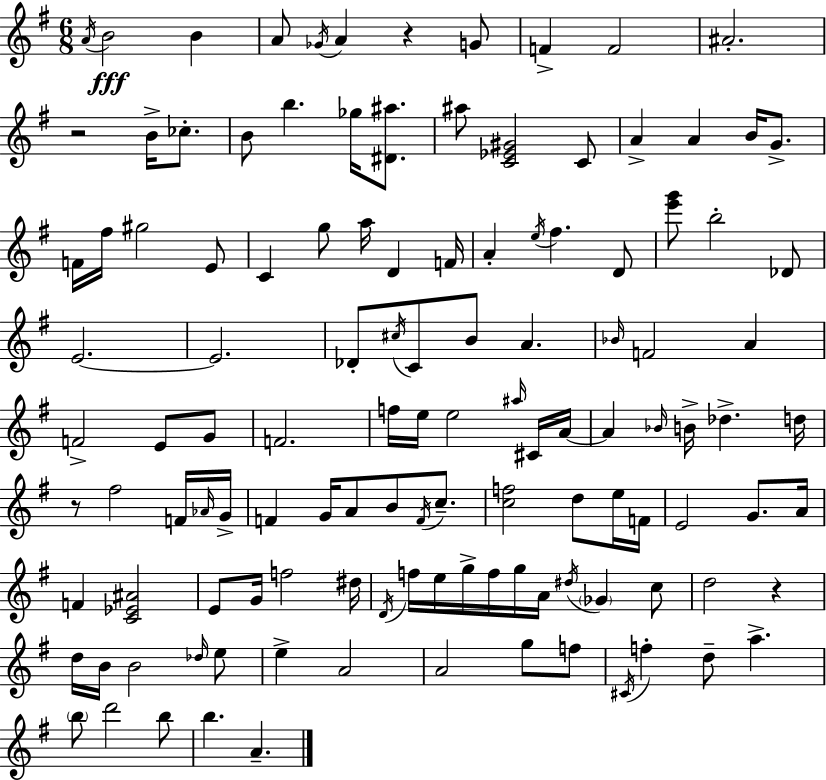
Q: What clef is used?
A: treble